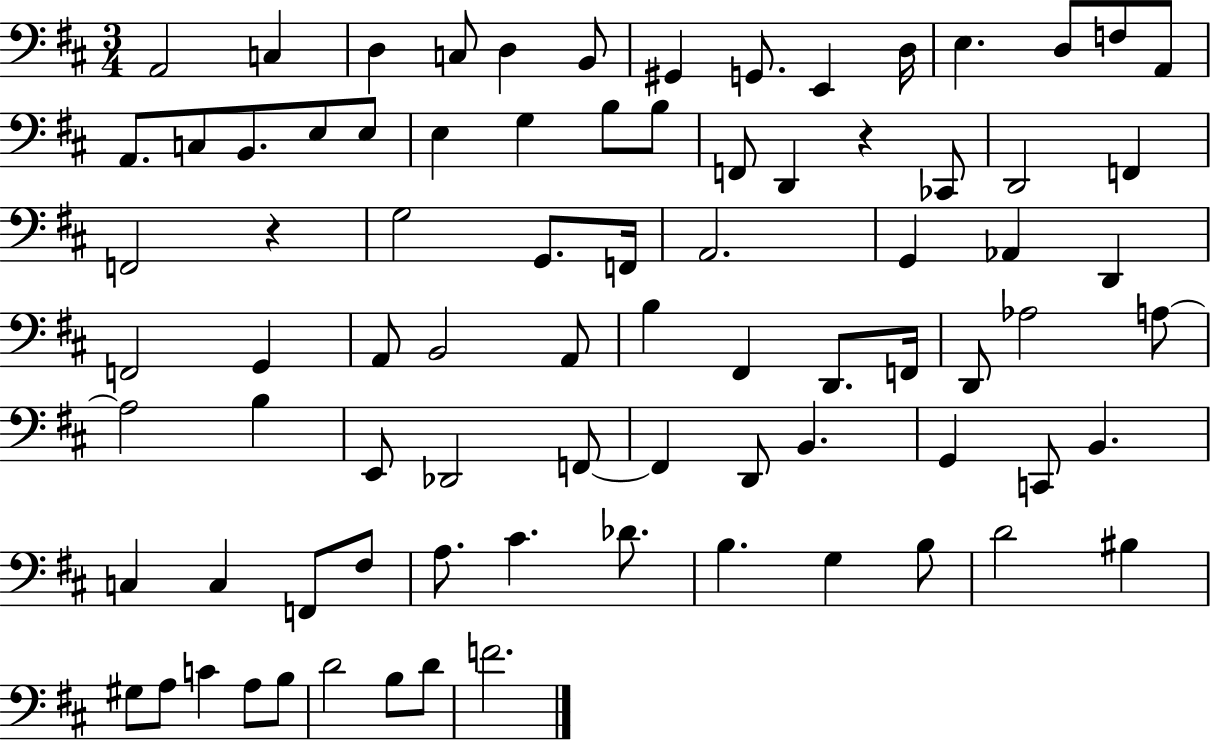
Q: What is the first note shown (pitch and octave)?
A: A2